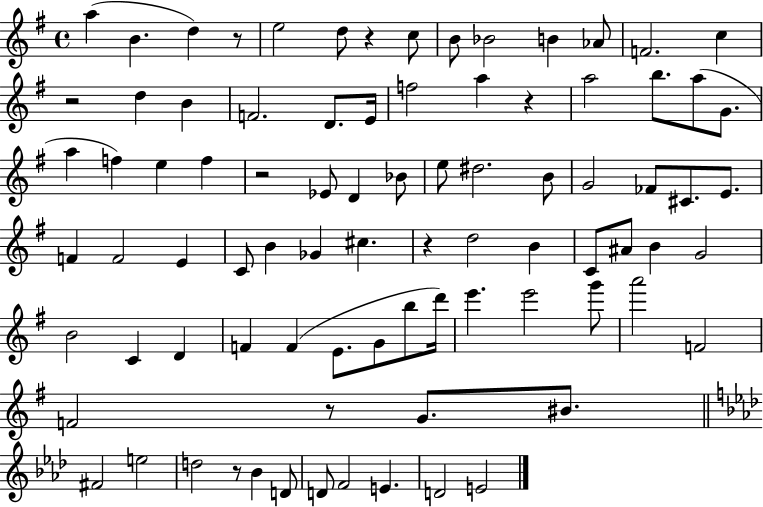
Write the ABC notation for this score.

X:1
T:
M:C
L:1/8
K:G
(a2 B3 d2) z | e4 d z2 c | B _B4 =B2 _A | =F6 c2 |
z4 d2 B2 | =F6 D3/2 E/2 | =f4 a2 z2 | a4 b3/2 (a G3/2 |
a2 =f2) e2 =f2 | z4 _E D2 _B | e ^d6 B | G4 _F ^C3/2 E3/2 |
=F2 =F4 E2 | C B2 _G2 ^c3 | z2 d4 B2 | C ^A B2 G4 |
B4 C2 D2 | =F2 (=F2 E3/2 G b d'/2) | e'3 e'4 g' | a'4 =F4 |
=F4 z G3/2 ^B3/2 ||
K:Ab
^F4 =e4 | =d4 z B2 =D | =D F4 =E3 | =D4 =E4 |]